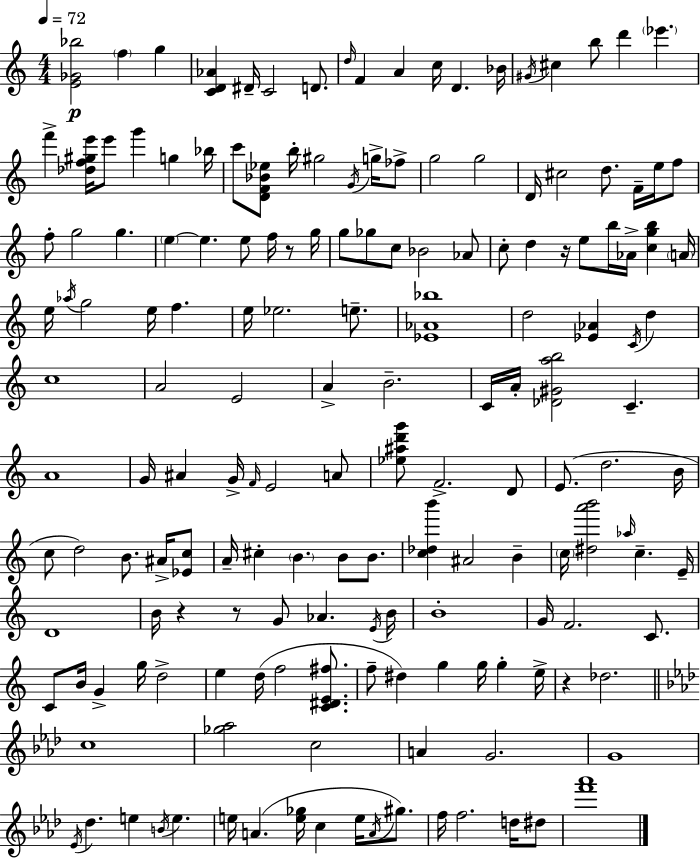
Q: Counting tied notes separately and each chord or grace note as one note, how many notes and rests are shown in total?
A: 166